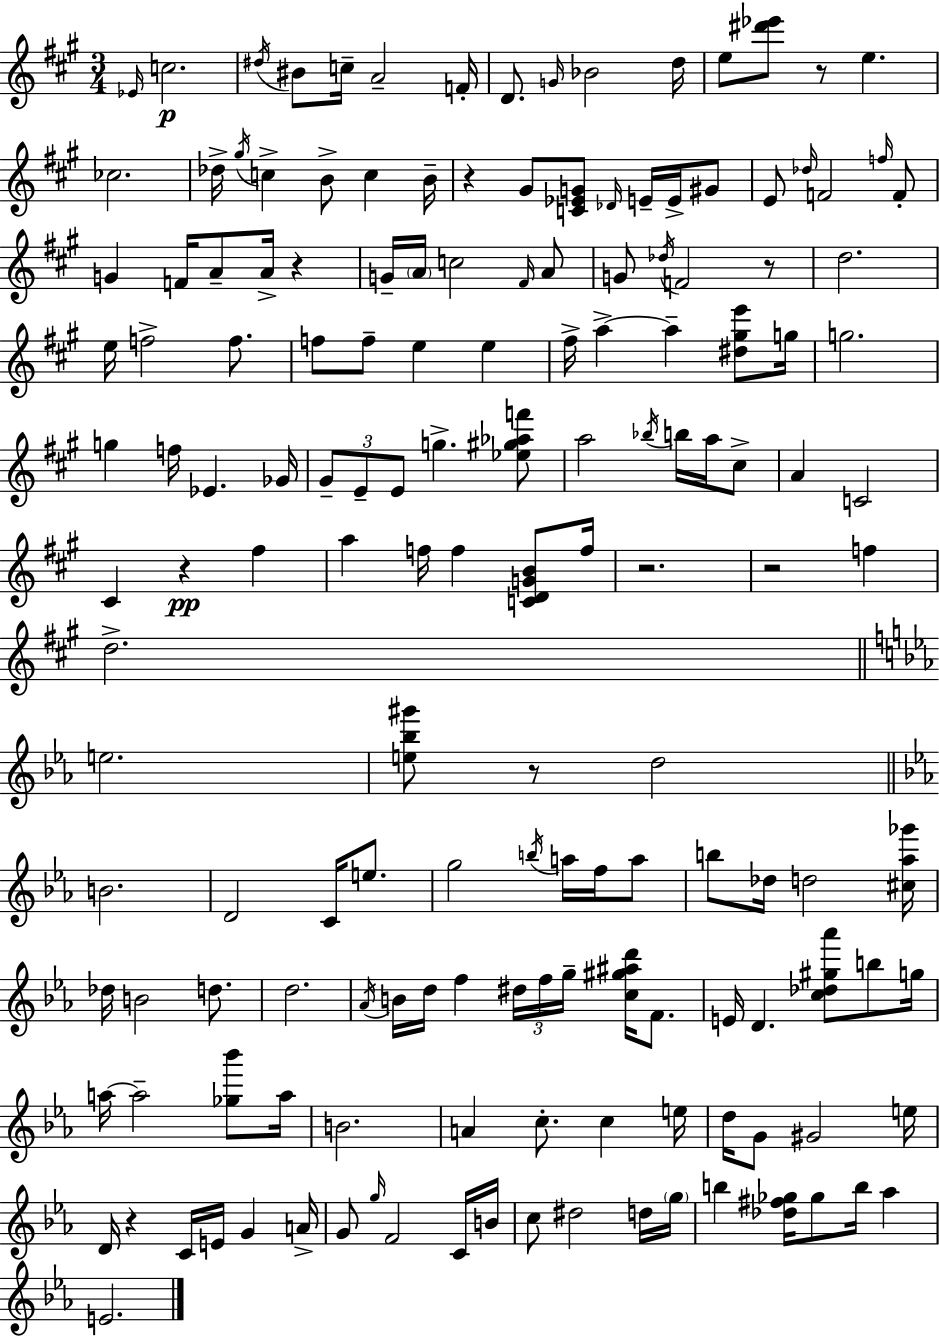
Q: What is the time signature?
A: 3/4